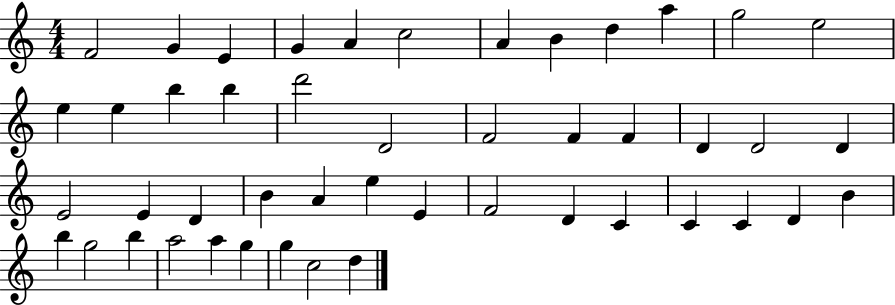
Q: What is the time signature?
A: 4/4